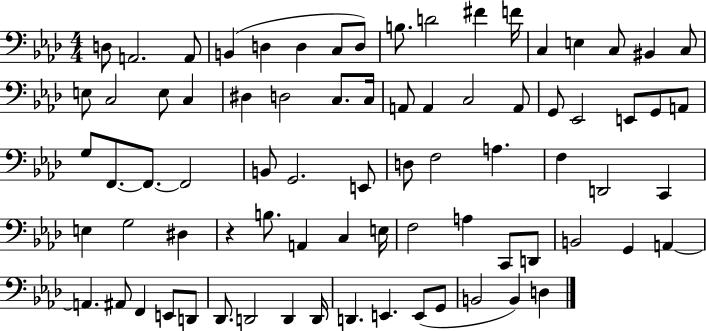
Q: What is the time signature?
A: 4/4